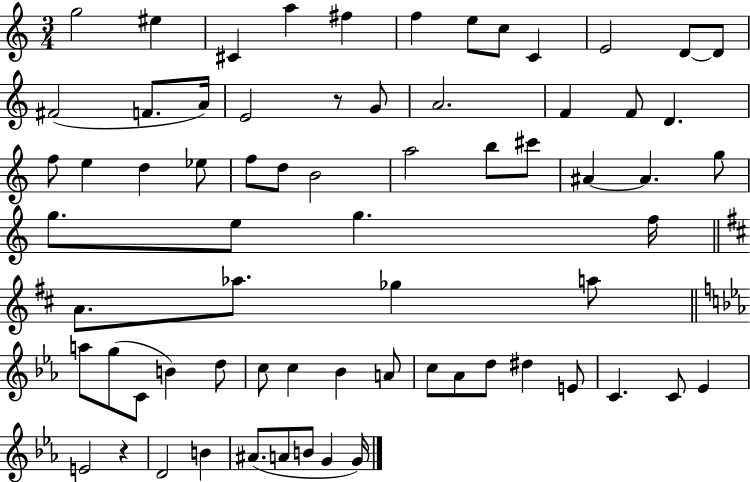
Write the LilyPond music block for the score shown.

{
  \clef treble
  \numericTimeSignature
  \time 3/4
  \key c \major
  g''2 eis''4 | cis'4 a''4 fis''4 | f''4 e''8 c''8 c'4 | e'2 d'8~ d'8 | \break fis'2( f'8. a'16) | e'2 r8 g'8 | a'2. | f'4 f'8 d'4. | \break f''8 e''4 d''4 ees''8 | f''8 d''8 b'2 | a''2 b''8 cis'''8 | ais'4~ ais'4. g''8 | \break g''8. e''8 g''4. f''16 | \bar "||" \break \key d \major a'8. aes''8. ges''4 a''8 | \bar "||" \break \key c \minor a''8 g''8( c'8 b'4) d''8 | c''8 c''4 bes'4 a'8 | c''8 aes'8 d''8 dis''4 e'8 | c'4. c'8 ees'4 | \break e'2 r4 | d'2 b'4 | ais'8.( a'8 b'8 g'4 g'16) | \bar "|."
}